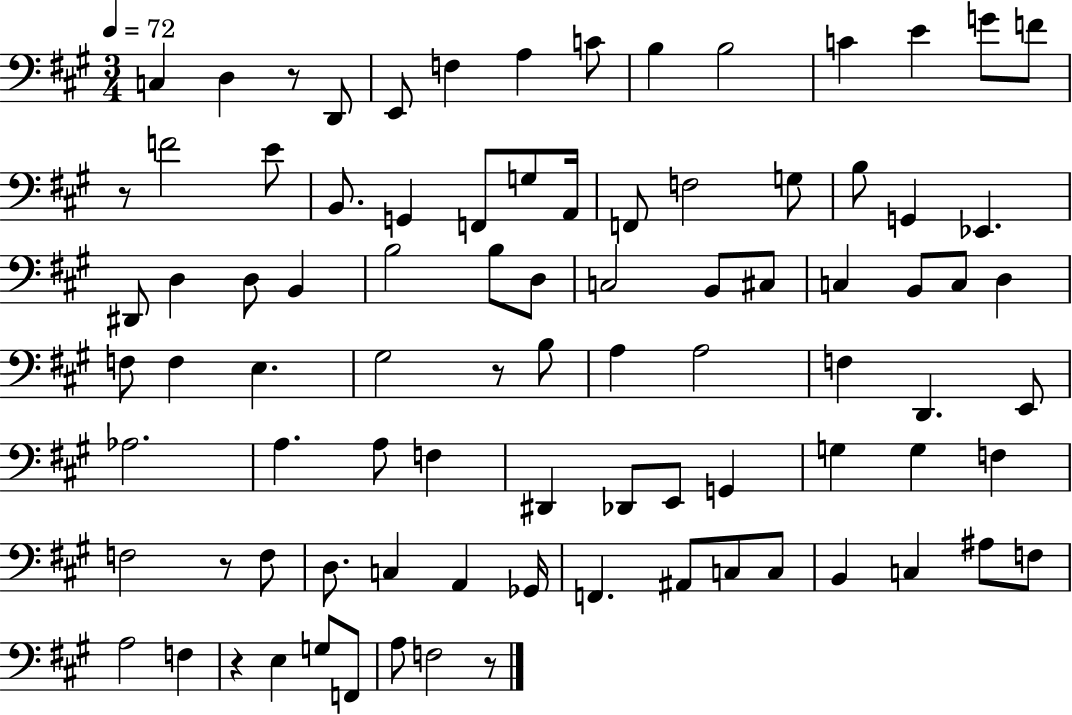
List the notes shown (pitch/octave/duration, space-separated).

C3/q D3/q R/e D2/e E2/e F3/q A3/q C4/e B3/q B3/h C4/q E4/q G4/e F4/e R/e F4/h E4/e B2/e. G2/q F2/e G3/e A2/s F2/e F3/h G3/e B3/e G2/q Eb2/q. D#2/e D3/q D3/e B2/q B3/h B3/e D3/e C3/h B2/e C#3/e C3/q B2/e C3/e D3/q F3/e F3/q E3/q. G#3/h R/e B3/e A3/q A3/h F3/q D2/q. E2/e Ab3/h. A3/q. A3/e F3/q D#2/q Db2/e E2/e G2/q G3/q G3/q F3/q F3/h R/e F3/e D3/e. C3/q A2/q Gb2/s F2/q. A#2/e C3/e C3/e B2/q C3/q A#3/e F3/e A3/h F3/q R/q E3/q G3/e F2/e A3/e F3/h R/e